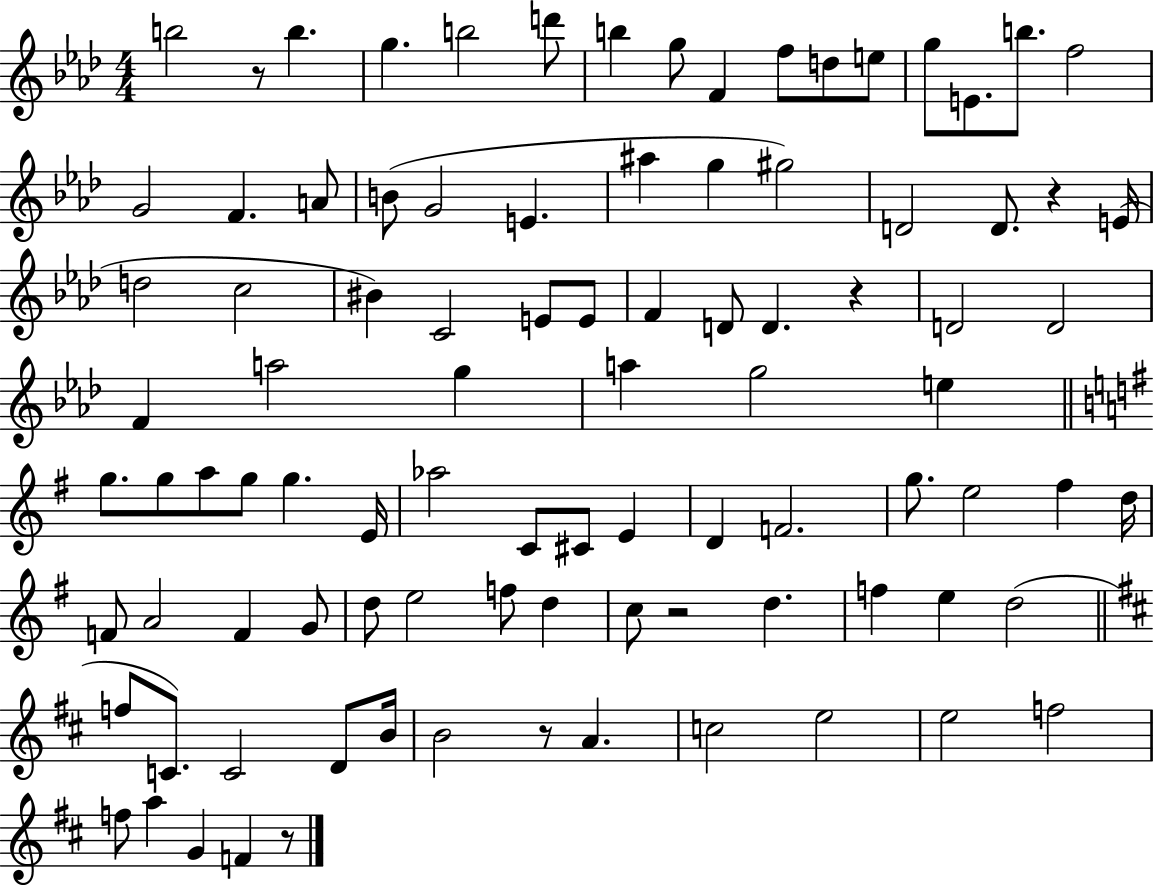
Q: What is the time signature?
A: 4/4